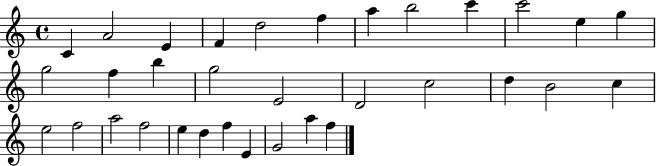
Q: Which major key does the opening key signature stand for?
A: C major